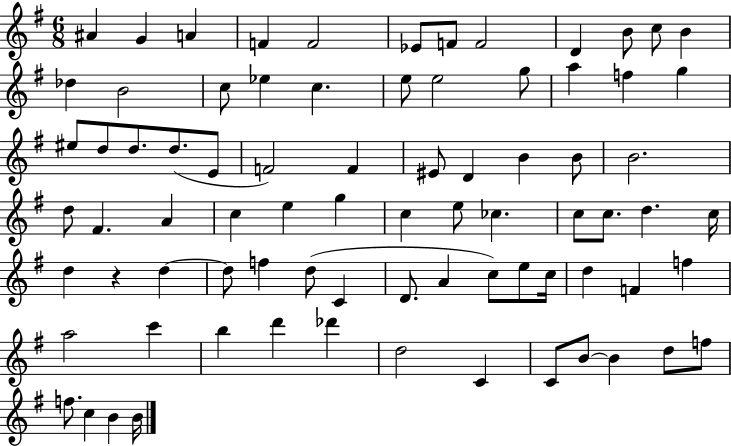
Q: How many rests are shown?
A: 1